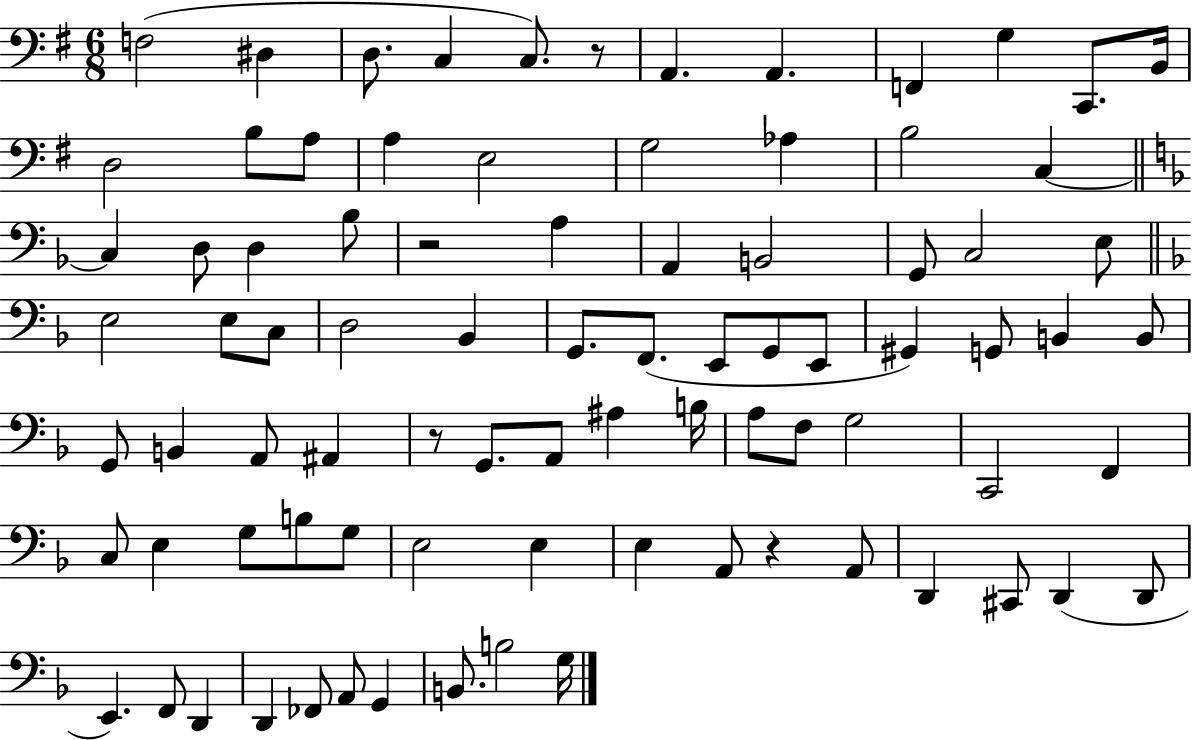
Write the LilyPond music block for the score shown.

{
  \clef bass
  \numericTimeSignature
  \time 6/8
  \key g \major
  f2( dis4 | d8. c4 c8.) r8 | a,4. a,4. | f,4 g4 c,8. b,16 | \break d2 b8 a8 | a4 e2 | g2 aes4 | b2 c4~ | \break \bar "||" \break \key f \major c4 d8 d4 bes8 | r2 a4 | a,4 b,2 | g,8 c2 e8 | \break \bar "||" \break \key f \major e2 e8 c8 | d2 bes,4 | g,8. f,8.( e,8 g,8 e,8 | gis,4) g,8 b,4 b,8 | \break g,8 b,4 a,8 ais,4 | r8 g,8. a,8 ais4 b16 | a8 f8 g2 | c,2 f,4 | \break c8 e4 g8 b8 g8 | e2 e4 | e4 a,8 r4 a,8 | d,4 cis,8 d,4( d,8 | \break e,4.) f,8 d,4 | d,4 fes,8 a,8 g,4 | b,8. b2 g16 | \bar "|."
}